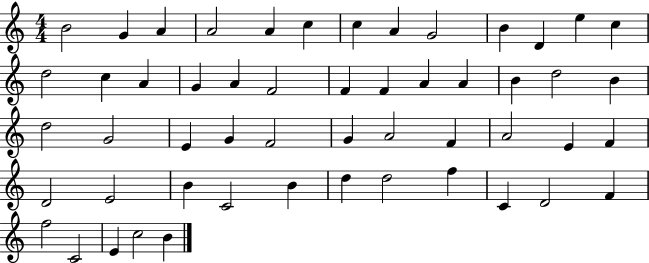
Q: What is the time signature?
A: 4/4